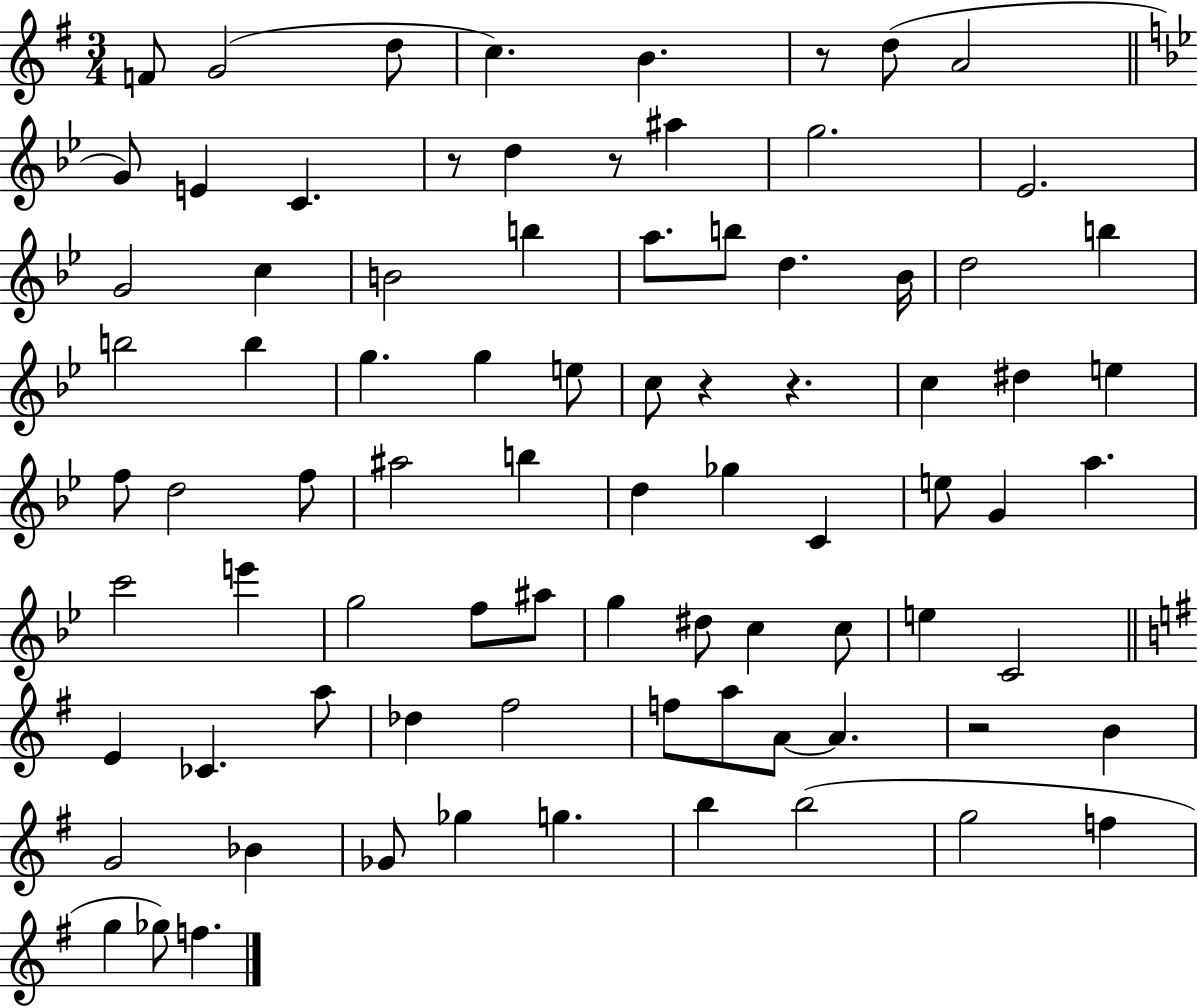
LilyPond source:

{
  \clef treble
  \numericTimeSignature
  \time 3/4
  \key g \major
  f'8 g'2( d''8 | c''4.) b'4. | r8 d''8( a'2 | \bar "||" \break \key bes \major g'8) e'4 c'4. | r8 d''4 r8 ais''4 | g''2. | ees'2. | \break g'2 c''4 | b'2 b''4 | a''8. b''8 d''4. bes'16 | d''2 b''4 | \break b''2 b''4 | g''4. g''4 e''8 | c''8 r4 r4. | c''4 dis''4 e''4 | \break f''8 d''2 f''8 | ais''2 b''4 | d''4 ges''4 c'4 | e''8 g'4 a''4. | \break c'''2 e'''4 | g''2 f''8 ais''8 | g''4 dis''8 c''4 c''8 | e''4 c'2 | \break \bar "||" \break \key e \minor e'4 ces'4. a''8 | des''4 fis''2 | f''8 a''8 a'8~ a'4. | r2 b'4 | \break g'2 bes'4 | ges'8 ges''4 g''4. | b''4 b''2( | g''2 f''4 | \break g''4 ges''8) f''4. | \bar "|."
}